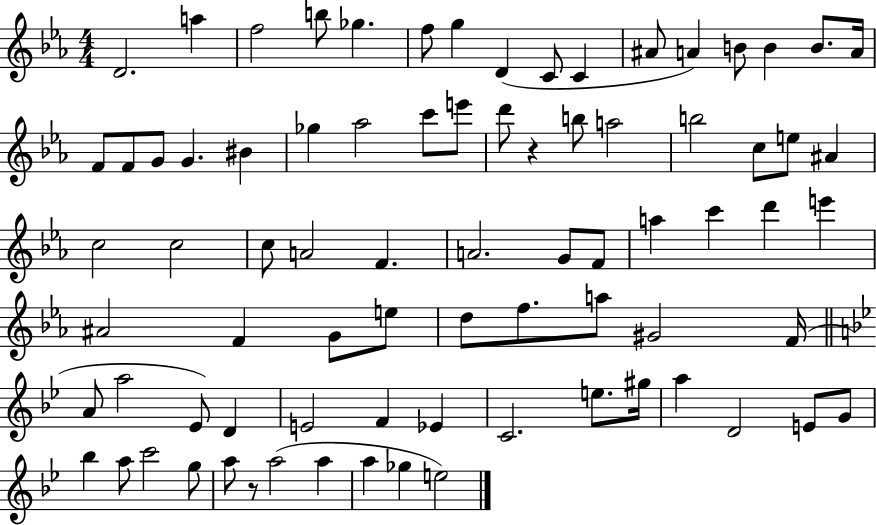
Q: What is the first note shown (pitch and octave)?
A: D4